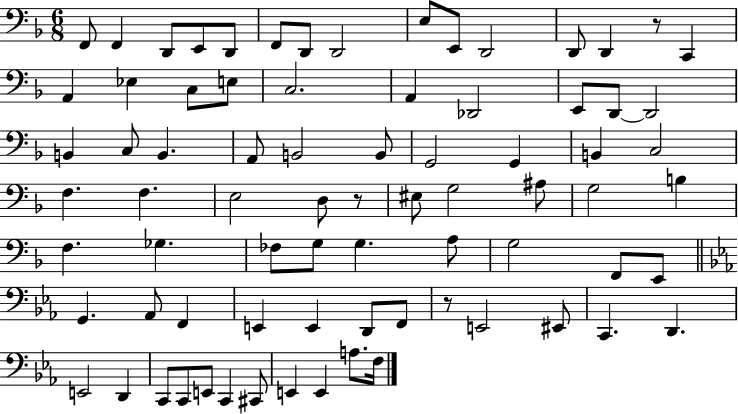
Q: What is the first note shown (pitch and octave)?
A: F2